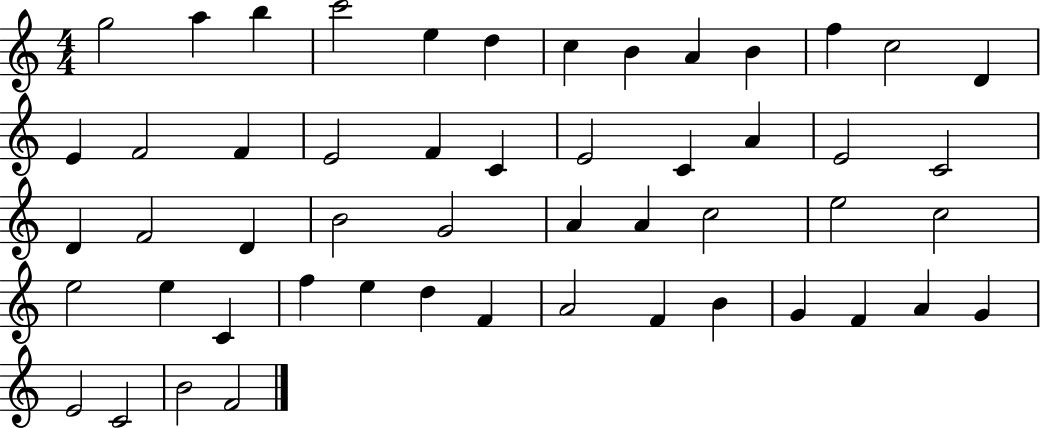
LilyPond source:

{
  \clef treble
  \numericTimeSignature
  \time 4/4
  \key c \major
  g''2 a''4 b''4 | c'''2 e''4 d''4 | c''4 b'4 a'4 b'4 | f''4 c''2 d'4 | \break e'4 f'2 f'4 | e'2 f'4 c'4 | e'2 c'4 a'4 | e'2 c'2 | \break d'4 f'2 d'4 | b'2 g'2 | a'4 a'4 c''2 | e''2 c''2 | \break e''2 e''4 c'4 | f''4 e''4 d''4 f'4 | a'2 f'4 b'4 | g'4 f'4 a'4 g'4 | \break e'2 c'2 | b'2 f'2 | \bar "|."
}